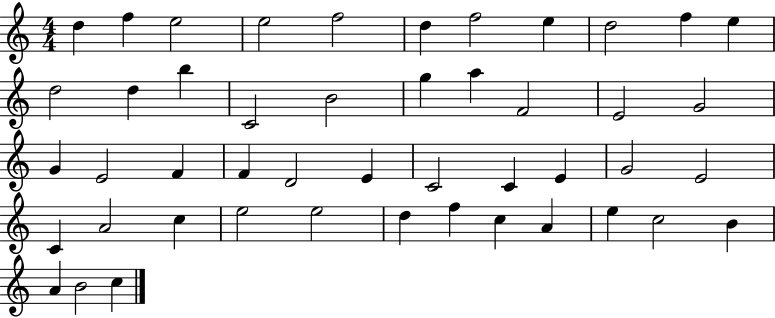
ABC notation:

X:1
T:
M:4/4
L:1/8
K:C
d2 f2 e4 | e4 f4 | d2 f4 e2 | d4 f2 e2 |
d4 d2 b2 | C4 B4 | g2 a2 F4 | E4 G4 |
G2 E4 F2 | F2 D4 E2 | C4 C2 E2 | G4 E4 |
C2 A4 c2 | e4 e4 | d2 f2 c2 A2 | e2 c4 B2 |
A2 B4 c2 |]